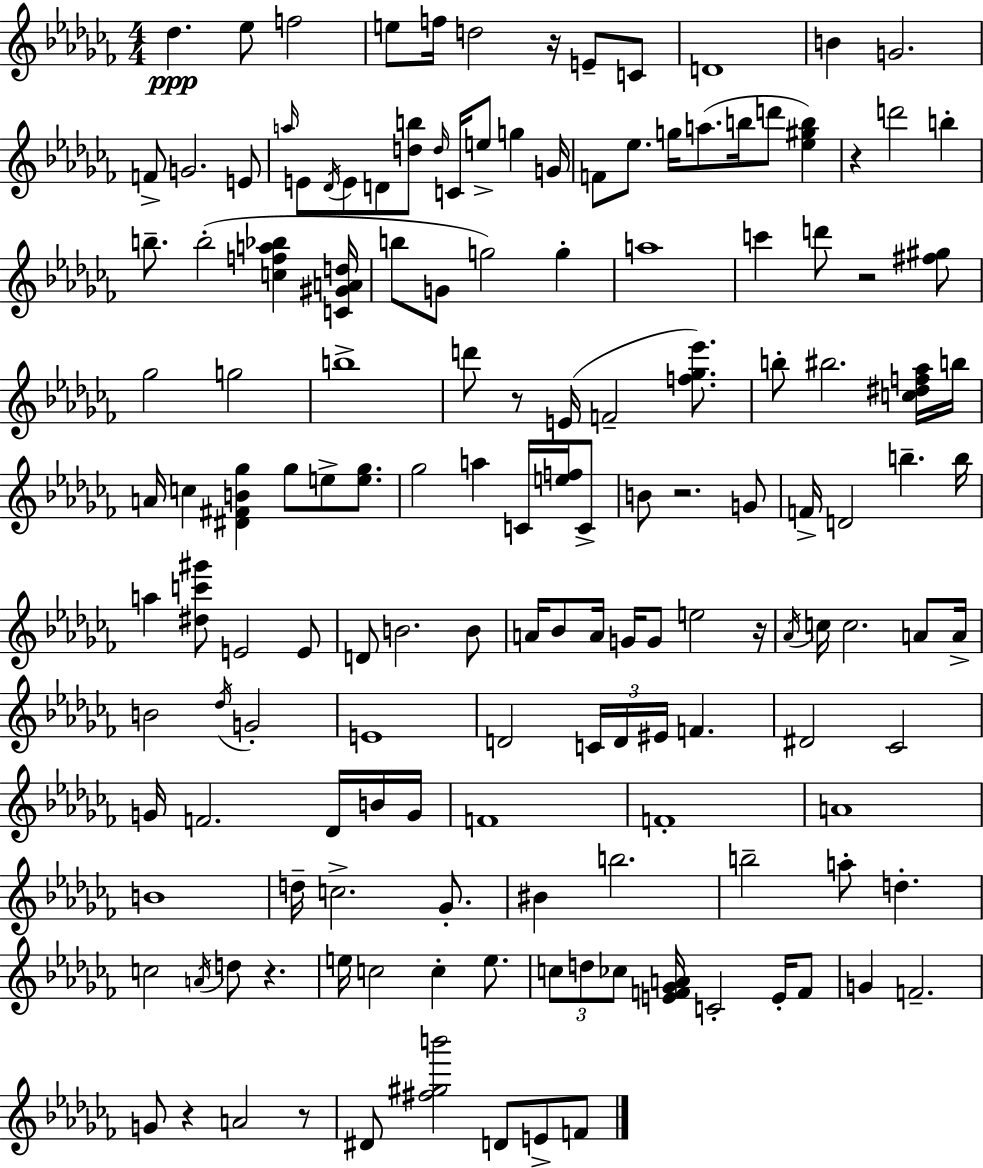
Db5/q. Eb5/e F5/h E5/e F5/s D5/h R/s E4/e C4/e D4/w B4/q G4/h. F4/e G4/h. E4/e {A5/s} E4/e {Db4/s} E4/e D4/e [D5,B5]/e {D5/s} C4/s E5/e G5/q G4/s F4/e Eb5/e. G5/s A5/e. B5/s D6/e [Eb5,G#5,B5]/q R/q D6/h B5/q B5/e. B5/h [C5,F5,A5,Bb5]/q [C4,G#4,A4,D5]/s B5/e G4/e G5/h G5/q A5/w C6/q D6/e R/h [F#5,G#5]/e Gb5/h G5/h B5/w D6/e R/e E4/s F4/h [F5,Gb5,Eb6]/e. B5/e B#5/h. [C5,D#5,F5,Ab5]/s B5/s A4/s C5/q [D#4,F#4,B4,Gb5]/q Gb5/e E5/e [E5,Gb5]/e. Gb5/h A5/q C4/s [E5,F5]/s C4/e B4/e R/h. G4/e F4/s D4/h B5/q. B5/s A5/q [D#5,C6,G#6]/e E4/h E4/e D4/e B4/h. B4/e A4/s Bb4/e A4/s G4/s G4/e E5/h R/s {Ab4/s} C5/s C5/h. A4/e A4/s B4/h {Db5/s} G4/h E4/w D4/h 3(C4/s D4/s E#4/s) F4/q. D#4/h Cb4/h G4/s F4/h. Db4/s B4/s G4/s F4/w F4/w A4/w B4/w D5/s C5/h. Gb4/e. B#4/q B5/h. B5/h A5/e D5/q. C5/h {A4/s} D5/e R/q. E5/s C5/h C5/q E5/e. 3(C5/e D5/e Cb5/e) [E4,F4,Gb4,A4]/s C4/h E4/s F4/e G4/q F4/h. G4/e R/q A4/h R/e D#4/e [F#5,G#5,B6]/h D4/e E4/e F4/e